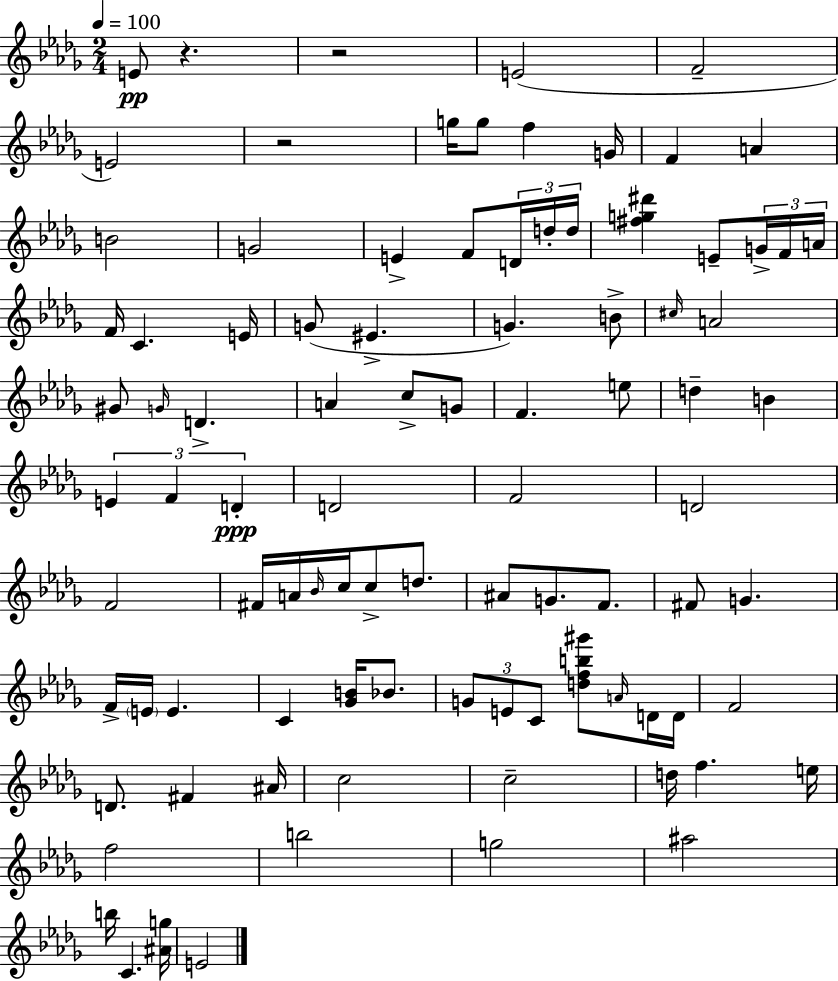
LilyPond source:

{
  \clef treble
  \numericTimeSignature
  \time 2/4
  \key bes \minor
  \tempo 4 = 100
  e'8\pp r4. | r2 | e'2( | f'2-- | \break e'2) | r2 | g''16 g''8 f''4 g'16 | f'4 a'4 | \break b'2 | g'2 | e'4-> f'8 \tuplet 3/2 { d'16 d''16-. d''16 } | <fis'' g'' dis'''>4 e'8-- \tuplet 3/2 { g'16-> f'16 a'16 } | \break f'16 c'4. e'16 | g'8( eis'4.-> | g'4.) b'8-> | \grace { cis''16 } a'2 | \break gis'8 \grace { g'16 } d'4.-> | a'4 c''8-> g'8 | f'4. e''8 | d''4-- b'4 | \break \tuplet 3/2 { e'4 f'4 d'4-.\ppp } | d'2 | f'2 | d'2 | \break f'2 | fis'16 a'16 \grace { bes'16 } c''16 c''8-> d''8. | ais'8 g'8. f'8. | fis'8 g'4. | \break f'16-> \parenthesize e'16 e'4. | c'4 <ges' b'>16 bes'8. | \tuplet 3/2 { g'8 e'8 c'8 } <d'' f'' b'' gis'''>8 \grace { a'16 } d'16 d'16 | f'2 | \break d'8. fis'4 ais'16 | c''2 | c''2-- | d''16 f''4. e''16 | \break f''2 | b''2 | g''2 | ais''2 | \break b''16 c'4. <ais' g''>16 | e'2 | \bar "|."
}